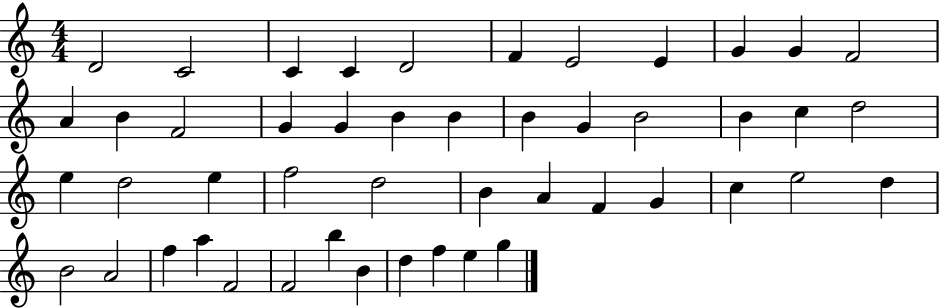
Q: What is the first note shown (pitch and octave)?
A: D4